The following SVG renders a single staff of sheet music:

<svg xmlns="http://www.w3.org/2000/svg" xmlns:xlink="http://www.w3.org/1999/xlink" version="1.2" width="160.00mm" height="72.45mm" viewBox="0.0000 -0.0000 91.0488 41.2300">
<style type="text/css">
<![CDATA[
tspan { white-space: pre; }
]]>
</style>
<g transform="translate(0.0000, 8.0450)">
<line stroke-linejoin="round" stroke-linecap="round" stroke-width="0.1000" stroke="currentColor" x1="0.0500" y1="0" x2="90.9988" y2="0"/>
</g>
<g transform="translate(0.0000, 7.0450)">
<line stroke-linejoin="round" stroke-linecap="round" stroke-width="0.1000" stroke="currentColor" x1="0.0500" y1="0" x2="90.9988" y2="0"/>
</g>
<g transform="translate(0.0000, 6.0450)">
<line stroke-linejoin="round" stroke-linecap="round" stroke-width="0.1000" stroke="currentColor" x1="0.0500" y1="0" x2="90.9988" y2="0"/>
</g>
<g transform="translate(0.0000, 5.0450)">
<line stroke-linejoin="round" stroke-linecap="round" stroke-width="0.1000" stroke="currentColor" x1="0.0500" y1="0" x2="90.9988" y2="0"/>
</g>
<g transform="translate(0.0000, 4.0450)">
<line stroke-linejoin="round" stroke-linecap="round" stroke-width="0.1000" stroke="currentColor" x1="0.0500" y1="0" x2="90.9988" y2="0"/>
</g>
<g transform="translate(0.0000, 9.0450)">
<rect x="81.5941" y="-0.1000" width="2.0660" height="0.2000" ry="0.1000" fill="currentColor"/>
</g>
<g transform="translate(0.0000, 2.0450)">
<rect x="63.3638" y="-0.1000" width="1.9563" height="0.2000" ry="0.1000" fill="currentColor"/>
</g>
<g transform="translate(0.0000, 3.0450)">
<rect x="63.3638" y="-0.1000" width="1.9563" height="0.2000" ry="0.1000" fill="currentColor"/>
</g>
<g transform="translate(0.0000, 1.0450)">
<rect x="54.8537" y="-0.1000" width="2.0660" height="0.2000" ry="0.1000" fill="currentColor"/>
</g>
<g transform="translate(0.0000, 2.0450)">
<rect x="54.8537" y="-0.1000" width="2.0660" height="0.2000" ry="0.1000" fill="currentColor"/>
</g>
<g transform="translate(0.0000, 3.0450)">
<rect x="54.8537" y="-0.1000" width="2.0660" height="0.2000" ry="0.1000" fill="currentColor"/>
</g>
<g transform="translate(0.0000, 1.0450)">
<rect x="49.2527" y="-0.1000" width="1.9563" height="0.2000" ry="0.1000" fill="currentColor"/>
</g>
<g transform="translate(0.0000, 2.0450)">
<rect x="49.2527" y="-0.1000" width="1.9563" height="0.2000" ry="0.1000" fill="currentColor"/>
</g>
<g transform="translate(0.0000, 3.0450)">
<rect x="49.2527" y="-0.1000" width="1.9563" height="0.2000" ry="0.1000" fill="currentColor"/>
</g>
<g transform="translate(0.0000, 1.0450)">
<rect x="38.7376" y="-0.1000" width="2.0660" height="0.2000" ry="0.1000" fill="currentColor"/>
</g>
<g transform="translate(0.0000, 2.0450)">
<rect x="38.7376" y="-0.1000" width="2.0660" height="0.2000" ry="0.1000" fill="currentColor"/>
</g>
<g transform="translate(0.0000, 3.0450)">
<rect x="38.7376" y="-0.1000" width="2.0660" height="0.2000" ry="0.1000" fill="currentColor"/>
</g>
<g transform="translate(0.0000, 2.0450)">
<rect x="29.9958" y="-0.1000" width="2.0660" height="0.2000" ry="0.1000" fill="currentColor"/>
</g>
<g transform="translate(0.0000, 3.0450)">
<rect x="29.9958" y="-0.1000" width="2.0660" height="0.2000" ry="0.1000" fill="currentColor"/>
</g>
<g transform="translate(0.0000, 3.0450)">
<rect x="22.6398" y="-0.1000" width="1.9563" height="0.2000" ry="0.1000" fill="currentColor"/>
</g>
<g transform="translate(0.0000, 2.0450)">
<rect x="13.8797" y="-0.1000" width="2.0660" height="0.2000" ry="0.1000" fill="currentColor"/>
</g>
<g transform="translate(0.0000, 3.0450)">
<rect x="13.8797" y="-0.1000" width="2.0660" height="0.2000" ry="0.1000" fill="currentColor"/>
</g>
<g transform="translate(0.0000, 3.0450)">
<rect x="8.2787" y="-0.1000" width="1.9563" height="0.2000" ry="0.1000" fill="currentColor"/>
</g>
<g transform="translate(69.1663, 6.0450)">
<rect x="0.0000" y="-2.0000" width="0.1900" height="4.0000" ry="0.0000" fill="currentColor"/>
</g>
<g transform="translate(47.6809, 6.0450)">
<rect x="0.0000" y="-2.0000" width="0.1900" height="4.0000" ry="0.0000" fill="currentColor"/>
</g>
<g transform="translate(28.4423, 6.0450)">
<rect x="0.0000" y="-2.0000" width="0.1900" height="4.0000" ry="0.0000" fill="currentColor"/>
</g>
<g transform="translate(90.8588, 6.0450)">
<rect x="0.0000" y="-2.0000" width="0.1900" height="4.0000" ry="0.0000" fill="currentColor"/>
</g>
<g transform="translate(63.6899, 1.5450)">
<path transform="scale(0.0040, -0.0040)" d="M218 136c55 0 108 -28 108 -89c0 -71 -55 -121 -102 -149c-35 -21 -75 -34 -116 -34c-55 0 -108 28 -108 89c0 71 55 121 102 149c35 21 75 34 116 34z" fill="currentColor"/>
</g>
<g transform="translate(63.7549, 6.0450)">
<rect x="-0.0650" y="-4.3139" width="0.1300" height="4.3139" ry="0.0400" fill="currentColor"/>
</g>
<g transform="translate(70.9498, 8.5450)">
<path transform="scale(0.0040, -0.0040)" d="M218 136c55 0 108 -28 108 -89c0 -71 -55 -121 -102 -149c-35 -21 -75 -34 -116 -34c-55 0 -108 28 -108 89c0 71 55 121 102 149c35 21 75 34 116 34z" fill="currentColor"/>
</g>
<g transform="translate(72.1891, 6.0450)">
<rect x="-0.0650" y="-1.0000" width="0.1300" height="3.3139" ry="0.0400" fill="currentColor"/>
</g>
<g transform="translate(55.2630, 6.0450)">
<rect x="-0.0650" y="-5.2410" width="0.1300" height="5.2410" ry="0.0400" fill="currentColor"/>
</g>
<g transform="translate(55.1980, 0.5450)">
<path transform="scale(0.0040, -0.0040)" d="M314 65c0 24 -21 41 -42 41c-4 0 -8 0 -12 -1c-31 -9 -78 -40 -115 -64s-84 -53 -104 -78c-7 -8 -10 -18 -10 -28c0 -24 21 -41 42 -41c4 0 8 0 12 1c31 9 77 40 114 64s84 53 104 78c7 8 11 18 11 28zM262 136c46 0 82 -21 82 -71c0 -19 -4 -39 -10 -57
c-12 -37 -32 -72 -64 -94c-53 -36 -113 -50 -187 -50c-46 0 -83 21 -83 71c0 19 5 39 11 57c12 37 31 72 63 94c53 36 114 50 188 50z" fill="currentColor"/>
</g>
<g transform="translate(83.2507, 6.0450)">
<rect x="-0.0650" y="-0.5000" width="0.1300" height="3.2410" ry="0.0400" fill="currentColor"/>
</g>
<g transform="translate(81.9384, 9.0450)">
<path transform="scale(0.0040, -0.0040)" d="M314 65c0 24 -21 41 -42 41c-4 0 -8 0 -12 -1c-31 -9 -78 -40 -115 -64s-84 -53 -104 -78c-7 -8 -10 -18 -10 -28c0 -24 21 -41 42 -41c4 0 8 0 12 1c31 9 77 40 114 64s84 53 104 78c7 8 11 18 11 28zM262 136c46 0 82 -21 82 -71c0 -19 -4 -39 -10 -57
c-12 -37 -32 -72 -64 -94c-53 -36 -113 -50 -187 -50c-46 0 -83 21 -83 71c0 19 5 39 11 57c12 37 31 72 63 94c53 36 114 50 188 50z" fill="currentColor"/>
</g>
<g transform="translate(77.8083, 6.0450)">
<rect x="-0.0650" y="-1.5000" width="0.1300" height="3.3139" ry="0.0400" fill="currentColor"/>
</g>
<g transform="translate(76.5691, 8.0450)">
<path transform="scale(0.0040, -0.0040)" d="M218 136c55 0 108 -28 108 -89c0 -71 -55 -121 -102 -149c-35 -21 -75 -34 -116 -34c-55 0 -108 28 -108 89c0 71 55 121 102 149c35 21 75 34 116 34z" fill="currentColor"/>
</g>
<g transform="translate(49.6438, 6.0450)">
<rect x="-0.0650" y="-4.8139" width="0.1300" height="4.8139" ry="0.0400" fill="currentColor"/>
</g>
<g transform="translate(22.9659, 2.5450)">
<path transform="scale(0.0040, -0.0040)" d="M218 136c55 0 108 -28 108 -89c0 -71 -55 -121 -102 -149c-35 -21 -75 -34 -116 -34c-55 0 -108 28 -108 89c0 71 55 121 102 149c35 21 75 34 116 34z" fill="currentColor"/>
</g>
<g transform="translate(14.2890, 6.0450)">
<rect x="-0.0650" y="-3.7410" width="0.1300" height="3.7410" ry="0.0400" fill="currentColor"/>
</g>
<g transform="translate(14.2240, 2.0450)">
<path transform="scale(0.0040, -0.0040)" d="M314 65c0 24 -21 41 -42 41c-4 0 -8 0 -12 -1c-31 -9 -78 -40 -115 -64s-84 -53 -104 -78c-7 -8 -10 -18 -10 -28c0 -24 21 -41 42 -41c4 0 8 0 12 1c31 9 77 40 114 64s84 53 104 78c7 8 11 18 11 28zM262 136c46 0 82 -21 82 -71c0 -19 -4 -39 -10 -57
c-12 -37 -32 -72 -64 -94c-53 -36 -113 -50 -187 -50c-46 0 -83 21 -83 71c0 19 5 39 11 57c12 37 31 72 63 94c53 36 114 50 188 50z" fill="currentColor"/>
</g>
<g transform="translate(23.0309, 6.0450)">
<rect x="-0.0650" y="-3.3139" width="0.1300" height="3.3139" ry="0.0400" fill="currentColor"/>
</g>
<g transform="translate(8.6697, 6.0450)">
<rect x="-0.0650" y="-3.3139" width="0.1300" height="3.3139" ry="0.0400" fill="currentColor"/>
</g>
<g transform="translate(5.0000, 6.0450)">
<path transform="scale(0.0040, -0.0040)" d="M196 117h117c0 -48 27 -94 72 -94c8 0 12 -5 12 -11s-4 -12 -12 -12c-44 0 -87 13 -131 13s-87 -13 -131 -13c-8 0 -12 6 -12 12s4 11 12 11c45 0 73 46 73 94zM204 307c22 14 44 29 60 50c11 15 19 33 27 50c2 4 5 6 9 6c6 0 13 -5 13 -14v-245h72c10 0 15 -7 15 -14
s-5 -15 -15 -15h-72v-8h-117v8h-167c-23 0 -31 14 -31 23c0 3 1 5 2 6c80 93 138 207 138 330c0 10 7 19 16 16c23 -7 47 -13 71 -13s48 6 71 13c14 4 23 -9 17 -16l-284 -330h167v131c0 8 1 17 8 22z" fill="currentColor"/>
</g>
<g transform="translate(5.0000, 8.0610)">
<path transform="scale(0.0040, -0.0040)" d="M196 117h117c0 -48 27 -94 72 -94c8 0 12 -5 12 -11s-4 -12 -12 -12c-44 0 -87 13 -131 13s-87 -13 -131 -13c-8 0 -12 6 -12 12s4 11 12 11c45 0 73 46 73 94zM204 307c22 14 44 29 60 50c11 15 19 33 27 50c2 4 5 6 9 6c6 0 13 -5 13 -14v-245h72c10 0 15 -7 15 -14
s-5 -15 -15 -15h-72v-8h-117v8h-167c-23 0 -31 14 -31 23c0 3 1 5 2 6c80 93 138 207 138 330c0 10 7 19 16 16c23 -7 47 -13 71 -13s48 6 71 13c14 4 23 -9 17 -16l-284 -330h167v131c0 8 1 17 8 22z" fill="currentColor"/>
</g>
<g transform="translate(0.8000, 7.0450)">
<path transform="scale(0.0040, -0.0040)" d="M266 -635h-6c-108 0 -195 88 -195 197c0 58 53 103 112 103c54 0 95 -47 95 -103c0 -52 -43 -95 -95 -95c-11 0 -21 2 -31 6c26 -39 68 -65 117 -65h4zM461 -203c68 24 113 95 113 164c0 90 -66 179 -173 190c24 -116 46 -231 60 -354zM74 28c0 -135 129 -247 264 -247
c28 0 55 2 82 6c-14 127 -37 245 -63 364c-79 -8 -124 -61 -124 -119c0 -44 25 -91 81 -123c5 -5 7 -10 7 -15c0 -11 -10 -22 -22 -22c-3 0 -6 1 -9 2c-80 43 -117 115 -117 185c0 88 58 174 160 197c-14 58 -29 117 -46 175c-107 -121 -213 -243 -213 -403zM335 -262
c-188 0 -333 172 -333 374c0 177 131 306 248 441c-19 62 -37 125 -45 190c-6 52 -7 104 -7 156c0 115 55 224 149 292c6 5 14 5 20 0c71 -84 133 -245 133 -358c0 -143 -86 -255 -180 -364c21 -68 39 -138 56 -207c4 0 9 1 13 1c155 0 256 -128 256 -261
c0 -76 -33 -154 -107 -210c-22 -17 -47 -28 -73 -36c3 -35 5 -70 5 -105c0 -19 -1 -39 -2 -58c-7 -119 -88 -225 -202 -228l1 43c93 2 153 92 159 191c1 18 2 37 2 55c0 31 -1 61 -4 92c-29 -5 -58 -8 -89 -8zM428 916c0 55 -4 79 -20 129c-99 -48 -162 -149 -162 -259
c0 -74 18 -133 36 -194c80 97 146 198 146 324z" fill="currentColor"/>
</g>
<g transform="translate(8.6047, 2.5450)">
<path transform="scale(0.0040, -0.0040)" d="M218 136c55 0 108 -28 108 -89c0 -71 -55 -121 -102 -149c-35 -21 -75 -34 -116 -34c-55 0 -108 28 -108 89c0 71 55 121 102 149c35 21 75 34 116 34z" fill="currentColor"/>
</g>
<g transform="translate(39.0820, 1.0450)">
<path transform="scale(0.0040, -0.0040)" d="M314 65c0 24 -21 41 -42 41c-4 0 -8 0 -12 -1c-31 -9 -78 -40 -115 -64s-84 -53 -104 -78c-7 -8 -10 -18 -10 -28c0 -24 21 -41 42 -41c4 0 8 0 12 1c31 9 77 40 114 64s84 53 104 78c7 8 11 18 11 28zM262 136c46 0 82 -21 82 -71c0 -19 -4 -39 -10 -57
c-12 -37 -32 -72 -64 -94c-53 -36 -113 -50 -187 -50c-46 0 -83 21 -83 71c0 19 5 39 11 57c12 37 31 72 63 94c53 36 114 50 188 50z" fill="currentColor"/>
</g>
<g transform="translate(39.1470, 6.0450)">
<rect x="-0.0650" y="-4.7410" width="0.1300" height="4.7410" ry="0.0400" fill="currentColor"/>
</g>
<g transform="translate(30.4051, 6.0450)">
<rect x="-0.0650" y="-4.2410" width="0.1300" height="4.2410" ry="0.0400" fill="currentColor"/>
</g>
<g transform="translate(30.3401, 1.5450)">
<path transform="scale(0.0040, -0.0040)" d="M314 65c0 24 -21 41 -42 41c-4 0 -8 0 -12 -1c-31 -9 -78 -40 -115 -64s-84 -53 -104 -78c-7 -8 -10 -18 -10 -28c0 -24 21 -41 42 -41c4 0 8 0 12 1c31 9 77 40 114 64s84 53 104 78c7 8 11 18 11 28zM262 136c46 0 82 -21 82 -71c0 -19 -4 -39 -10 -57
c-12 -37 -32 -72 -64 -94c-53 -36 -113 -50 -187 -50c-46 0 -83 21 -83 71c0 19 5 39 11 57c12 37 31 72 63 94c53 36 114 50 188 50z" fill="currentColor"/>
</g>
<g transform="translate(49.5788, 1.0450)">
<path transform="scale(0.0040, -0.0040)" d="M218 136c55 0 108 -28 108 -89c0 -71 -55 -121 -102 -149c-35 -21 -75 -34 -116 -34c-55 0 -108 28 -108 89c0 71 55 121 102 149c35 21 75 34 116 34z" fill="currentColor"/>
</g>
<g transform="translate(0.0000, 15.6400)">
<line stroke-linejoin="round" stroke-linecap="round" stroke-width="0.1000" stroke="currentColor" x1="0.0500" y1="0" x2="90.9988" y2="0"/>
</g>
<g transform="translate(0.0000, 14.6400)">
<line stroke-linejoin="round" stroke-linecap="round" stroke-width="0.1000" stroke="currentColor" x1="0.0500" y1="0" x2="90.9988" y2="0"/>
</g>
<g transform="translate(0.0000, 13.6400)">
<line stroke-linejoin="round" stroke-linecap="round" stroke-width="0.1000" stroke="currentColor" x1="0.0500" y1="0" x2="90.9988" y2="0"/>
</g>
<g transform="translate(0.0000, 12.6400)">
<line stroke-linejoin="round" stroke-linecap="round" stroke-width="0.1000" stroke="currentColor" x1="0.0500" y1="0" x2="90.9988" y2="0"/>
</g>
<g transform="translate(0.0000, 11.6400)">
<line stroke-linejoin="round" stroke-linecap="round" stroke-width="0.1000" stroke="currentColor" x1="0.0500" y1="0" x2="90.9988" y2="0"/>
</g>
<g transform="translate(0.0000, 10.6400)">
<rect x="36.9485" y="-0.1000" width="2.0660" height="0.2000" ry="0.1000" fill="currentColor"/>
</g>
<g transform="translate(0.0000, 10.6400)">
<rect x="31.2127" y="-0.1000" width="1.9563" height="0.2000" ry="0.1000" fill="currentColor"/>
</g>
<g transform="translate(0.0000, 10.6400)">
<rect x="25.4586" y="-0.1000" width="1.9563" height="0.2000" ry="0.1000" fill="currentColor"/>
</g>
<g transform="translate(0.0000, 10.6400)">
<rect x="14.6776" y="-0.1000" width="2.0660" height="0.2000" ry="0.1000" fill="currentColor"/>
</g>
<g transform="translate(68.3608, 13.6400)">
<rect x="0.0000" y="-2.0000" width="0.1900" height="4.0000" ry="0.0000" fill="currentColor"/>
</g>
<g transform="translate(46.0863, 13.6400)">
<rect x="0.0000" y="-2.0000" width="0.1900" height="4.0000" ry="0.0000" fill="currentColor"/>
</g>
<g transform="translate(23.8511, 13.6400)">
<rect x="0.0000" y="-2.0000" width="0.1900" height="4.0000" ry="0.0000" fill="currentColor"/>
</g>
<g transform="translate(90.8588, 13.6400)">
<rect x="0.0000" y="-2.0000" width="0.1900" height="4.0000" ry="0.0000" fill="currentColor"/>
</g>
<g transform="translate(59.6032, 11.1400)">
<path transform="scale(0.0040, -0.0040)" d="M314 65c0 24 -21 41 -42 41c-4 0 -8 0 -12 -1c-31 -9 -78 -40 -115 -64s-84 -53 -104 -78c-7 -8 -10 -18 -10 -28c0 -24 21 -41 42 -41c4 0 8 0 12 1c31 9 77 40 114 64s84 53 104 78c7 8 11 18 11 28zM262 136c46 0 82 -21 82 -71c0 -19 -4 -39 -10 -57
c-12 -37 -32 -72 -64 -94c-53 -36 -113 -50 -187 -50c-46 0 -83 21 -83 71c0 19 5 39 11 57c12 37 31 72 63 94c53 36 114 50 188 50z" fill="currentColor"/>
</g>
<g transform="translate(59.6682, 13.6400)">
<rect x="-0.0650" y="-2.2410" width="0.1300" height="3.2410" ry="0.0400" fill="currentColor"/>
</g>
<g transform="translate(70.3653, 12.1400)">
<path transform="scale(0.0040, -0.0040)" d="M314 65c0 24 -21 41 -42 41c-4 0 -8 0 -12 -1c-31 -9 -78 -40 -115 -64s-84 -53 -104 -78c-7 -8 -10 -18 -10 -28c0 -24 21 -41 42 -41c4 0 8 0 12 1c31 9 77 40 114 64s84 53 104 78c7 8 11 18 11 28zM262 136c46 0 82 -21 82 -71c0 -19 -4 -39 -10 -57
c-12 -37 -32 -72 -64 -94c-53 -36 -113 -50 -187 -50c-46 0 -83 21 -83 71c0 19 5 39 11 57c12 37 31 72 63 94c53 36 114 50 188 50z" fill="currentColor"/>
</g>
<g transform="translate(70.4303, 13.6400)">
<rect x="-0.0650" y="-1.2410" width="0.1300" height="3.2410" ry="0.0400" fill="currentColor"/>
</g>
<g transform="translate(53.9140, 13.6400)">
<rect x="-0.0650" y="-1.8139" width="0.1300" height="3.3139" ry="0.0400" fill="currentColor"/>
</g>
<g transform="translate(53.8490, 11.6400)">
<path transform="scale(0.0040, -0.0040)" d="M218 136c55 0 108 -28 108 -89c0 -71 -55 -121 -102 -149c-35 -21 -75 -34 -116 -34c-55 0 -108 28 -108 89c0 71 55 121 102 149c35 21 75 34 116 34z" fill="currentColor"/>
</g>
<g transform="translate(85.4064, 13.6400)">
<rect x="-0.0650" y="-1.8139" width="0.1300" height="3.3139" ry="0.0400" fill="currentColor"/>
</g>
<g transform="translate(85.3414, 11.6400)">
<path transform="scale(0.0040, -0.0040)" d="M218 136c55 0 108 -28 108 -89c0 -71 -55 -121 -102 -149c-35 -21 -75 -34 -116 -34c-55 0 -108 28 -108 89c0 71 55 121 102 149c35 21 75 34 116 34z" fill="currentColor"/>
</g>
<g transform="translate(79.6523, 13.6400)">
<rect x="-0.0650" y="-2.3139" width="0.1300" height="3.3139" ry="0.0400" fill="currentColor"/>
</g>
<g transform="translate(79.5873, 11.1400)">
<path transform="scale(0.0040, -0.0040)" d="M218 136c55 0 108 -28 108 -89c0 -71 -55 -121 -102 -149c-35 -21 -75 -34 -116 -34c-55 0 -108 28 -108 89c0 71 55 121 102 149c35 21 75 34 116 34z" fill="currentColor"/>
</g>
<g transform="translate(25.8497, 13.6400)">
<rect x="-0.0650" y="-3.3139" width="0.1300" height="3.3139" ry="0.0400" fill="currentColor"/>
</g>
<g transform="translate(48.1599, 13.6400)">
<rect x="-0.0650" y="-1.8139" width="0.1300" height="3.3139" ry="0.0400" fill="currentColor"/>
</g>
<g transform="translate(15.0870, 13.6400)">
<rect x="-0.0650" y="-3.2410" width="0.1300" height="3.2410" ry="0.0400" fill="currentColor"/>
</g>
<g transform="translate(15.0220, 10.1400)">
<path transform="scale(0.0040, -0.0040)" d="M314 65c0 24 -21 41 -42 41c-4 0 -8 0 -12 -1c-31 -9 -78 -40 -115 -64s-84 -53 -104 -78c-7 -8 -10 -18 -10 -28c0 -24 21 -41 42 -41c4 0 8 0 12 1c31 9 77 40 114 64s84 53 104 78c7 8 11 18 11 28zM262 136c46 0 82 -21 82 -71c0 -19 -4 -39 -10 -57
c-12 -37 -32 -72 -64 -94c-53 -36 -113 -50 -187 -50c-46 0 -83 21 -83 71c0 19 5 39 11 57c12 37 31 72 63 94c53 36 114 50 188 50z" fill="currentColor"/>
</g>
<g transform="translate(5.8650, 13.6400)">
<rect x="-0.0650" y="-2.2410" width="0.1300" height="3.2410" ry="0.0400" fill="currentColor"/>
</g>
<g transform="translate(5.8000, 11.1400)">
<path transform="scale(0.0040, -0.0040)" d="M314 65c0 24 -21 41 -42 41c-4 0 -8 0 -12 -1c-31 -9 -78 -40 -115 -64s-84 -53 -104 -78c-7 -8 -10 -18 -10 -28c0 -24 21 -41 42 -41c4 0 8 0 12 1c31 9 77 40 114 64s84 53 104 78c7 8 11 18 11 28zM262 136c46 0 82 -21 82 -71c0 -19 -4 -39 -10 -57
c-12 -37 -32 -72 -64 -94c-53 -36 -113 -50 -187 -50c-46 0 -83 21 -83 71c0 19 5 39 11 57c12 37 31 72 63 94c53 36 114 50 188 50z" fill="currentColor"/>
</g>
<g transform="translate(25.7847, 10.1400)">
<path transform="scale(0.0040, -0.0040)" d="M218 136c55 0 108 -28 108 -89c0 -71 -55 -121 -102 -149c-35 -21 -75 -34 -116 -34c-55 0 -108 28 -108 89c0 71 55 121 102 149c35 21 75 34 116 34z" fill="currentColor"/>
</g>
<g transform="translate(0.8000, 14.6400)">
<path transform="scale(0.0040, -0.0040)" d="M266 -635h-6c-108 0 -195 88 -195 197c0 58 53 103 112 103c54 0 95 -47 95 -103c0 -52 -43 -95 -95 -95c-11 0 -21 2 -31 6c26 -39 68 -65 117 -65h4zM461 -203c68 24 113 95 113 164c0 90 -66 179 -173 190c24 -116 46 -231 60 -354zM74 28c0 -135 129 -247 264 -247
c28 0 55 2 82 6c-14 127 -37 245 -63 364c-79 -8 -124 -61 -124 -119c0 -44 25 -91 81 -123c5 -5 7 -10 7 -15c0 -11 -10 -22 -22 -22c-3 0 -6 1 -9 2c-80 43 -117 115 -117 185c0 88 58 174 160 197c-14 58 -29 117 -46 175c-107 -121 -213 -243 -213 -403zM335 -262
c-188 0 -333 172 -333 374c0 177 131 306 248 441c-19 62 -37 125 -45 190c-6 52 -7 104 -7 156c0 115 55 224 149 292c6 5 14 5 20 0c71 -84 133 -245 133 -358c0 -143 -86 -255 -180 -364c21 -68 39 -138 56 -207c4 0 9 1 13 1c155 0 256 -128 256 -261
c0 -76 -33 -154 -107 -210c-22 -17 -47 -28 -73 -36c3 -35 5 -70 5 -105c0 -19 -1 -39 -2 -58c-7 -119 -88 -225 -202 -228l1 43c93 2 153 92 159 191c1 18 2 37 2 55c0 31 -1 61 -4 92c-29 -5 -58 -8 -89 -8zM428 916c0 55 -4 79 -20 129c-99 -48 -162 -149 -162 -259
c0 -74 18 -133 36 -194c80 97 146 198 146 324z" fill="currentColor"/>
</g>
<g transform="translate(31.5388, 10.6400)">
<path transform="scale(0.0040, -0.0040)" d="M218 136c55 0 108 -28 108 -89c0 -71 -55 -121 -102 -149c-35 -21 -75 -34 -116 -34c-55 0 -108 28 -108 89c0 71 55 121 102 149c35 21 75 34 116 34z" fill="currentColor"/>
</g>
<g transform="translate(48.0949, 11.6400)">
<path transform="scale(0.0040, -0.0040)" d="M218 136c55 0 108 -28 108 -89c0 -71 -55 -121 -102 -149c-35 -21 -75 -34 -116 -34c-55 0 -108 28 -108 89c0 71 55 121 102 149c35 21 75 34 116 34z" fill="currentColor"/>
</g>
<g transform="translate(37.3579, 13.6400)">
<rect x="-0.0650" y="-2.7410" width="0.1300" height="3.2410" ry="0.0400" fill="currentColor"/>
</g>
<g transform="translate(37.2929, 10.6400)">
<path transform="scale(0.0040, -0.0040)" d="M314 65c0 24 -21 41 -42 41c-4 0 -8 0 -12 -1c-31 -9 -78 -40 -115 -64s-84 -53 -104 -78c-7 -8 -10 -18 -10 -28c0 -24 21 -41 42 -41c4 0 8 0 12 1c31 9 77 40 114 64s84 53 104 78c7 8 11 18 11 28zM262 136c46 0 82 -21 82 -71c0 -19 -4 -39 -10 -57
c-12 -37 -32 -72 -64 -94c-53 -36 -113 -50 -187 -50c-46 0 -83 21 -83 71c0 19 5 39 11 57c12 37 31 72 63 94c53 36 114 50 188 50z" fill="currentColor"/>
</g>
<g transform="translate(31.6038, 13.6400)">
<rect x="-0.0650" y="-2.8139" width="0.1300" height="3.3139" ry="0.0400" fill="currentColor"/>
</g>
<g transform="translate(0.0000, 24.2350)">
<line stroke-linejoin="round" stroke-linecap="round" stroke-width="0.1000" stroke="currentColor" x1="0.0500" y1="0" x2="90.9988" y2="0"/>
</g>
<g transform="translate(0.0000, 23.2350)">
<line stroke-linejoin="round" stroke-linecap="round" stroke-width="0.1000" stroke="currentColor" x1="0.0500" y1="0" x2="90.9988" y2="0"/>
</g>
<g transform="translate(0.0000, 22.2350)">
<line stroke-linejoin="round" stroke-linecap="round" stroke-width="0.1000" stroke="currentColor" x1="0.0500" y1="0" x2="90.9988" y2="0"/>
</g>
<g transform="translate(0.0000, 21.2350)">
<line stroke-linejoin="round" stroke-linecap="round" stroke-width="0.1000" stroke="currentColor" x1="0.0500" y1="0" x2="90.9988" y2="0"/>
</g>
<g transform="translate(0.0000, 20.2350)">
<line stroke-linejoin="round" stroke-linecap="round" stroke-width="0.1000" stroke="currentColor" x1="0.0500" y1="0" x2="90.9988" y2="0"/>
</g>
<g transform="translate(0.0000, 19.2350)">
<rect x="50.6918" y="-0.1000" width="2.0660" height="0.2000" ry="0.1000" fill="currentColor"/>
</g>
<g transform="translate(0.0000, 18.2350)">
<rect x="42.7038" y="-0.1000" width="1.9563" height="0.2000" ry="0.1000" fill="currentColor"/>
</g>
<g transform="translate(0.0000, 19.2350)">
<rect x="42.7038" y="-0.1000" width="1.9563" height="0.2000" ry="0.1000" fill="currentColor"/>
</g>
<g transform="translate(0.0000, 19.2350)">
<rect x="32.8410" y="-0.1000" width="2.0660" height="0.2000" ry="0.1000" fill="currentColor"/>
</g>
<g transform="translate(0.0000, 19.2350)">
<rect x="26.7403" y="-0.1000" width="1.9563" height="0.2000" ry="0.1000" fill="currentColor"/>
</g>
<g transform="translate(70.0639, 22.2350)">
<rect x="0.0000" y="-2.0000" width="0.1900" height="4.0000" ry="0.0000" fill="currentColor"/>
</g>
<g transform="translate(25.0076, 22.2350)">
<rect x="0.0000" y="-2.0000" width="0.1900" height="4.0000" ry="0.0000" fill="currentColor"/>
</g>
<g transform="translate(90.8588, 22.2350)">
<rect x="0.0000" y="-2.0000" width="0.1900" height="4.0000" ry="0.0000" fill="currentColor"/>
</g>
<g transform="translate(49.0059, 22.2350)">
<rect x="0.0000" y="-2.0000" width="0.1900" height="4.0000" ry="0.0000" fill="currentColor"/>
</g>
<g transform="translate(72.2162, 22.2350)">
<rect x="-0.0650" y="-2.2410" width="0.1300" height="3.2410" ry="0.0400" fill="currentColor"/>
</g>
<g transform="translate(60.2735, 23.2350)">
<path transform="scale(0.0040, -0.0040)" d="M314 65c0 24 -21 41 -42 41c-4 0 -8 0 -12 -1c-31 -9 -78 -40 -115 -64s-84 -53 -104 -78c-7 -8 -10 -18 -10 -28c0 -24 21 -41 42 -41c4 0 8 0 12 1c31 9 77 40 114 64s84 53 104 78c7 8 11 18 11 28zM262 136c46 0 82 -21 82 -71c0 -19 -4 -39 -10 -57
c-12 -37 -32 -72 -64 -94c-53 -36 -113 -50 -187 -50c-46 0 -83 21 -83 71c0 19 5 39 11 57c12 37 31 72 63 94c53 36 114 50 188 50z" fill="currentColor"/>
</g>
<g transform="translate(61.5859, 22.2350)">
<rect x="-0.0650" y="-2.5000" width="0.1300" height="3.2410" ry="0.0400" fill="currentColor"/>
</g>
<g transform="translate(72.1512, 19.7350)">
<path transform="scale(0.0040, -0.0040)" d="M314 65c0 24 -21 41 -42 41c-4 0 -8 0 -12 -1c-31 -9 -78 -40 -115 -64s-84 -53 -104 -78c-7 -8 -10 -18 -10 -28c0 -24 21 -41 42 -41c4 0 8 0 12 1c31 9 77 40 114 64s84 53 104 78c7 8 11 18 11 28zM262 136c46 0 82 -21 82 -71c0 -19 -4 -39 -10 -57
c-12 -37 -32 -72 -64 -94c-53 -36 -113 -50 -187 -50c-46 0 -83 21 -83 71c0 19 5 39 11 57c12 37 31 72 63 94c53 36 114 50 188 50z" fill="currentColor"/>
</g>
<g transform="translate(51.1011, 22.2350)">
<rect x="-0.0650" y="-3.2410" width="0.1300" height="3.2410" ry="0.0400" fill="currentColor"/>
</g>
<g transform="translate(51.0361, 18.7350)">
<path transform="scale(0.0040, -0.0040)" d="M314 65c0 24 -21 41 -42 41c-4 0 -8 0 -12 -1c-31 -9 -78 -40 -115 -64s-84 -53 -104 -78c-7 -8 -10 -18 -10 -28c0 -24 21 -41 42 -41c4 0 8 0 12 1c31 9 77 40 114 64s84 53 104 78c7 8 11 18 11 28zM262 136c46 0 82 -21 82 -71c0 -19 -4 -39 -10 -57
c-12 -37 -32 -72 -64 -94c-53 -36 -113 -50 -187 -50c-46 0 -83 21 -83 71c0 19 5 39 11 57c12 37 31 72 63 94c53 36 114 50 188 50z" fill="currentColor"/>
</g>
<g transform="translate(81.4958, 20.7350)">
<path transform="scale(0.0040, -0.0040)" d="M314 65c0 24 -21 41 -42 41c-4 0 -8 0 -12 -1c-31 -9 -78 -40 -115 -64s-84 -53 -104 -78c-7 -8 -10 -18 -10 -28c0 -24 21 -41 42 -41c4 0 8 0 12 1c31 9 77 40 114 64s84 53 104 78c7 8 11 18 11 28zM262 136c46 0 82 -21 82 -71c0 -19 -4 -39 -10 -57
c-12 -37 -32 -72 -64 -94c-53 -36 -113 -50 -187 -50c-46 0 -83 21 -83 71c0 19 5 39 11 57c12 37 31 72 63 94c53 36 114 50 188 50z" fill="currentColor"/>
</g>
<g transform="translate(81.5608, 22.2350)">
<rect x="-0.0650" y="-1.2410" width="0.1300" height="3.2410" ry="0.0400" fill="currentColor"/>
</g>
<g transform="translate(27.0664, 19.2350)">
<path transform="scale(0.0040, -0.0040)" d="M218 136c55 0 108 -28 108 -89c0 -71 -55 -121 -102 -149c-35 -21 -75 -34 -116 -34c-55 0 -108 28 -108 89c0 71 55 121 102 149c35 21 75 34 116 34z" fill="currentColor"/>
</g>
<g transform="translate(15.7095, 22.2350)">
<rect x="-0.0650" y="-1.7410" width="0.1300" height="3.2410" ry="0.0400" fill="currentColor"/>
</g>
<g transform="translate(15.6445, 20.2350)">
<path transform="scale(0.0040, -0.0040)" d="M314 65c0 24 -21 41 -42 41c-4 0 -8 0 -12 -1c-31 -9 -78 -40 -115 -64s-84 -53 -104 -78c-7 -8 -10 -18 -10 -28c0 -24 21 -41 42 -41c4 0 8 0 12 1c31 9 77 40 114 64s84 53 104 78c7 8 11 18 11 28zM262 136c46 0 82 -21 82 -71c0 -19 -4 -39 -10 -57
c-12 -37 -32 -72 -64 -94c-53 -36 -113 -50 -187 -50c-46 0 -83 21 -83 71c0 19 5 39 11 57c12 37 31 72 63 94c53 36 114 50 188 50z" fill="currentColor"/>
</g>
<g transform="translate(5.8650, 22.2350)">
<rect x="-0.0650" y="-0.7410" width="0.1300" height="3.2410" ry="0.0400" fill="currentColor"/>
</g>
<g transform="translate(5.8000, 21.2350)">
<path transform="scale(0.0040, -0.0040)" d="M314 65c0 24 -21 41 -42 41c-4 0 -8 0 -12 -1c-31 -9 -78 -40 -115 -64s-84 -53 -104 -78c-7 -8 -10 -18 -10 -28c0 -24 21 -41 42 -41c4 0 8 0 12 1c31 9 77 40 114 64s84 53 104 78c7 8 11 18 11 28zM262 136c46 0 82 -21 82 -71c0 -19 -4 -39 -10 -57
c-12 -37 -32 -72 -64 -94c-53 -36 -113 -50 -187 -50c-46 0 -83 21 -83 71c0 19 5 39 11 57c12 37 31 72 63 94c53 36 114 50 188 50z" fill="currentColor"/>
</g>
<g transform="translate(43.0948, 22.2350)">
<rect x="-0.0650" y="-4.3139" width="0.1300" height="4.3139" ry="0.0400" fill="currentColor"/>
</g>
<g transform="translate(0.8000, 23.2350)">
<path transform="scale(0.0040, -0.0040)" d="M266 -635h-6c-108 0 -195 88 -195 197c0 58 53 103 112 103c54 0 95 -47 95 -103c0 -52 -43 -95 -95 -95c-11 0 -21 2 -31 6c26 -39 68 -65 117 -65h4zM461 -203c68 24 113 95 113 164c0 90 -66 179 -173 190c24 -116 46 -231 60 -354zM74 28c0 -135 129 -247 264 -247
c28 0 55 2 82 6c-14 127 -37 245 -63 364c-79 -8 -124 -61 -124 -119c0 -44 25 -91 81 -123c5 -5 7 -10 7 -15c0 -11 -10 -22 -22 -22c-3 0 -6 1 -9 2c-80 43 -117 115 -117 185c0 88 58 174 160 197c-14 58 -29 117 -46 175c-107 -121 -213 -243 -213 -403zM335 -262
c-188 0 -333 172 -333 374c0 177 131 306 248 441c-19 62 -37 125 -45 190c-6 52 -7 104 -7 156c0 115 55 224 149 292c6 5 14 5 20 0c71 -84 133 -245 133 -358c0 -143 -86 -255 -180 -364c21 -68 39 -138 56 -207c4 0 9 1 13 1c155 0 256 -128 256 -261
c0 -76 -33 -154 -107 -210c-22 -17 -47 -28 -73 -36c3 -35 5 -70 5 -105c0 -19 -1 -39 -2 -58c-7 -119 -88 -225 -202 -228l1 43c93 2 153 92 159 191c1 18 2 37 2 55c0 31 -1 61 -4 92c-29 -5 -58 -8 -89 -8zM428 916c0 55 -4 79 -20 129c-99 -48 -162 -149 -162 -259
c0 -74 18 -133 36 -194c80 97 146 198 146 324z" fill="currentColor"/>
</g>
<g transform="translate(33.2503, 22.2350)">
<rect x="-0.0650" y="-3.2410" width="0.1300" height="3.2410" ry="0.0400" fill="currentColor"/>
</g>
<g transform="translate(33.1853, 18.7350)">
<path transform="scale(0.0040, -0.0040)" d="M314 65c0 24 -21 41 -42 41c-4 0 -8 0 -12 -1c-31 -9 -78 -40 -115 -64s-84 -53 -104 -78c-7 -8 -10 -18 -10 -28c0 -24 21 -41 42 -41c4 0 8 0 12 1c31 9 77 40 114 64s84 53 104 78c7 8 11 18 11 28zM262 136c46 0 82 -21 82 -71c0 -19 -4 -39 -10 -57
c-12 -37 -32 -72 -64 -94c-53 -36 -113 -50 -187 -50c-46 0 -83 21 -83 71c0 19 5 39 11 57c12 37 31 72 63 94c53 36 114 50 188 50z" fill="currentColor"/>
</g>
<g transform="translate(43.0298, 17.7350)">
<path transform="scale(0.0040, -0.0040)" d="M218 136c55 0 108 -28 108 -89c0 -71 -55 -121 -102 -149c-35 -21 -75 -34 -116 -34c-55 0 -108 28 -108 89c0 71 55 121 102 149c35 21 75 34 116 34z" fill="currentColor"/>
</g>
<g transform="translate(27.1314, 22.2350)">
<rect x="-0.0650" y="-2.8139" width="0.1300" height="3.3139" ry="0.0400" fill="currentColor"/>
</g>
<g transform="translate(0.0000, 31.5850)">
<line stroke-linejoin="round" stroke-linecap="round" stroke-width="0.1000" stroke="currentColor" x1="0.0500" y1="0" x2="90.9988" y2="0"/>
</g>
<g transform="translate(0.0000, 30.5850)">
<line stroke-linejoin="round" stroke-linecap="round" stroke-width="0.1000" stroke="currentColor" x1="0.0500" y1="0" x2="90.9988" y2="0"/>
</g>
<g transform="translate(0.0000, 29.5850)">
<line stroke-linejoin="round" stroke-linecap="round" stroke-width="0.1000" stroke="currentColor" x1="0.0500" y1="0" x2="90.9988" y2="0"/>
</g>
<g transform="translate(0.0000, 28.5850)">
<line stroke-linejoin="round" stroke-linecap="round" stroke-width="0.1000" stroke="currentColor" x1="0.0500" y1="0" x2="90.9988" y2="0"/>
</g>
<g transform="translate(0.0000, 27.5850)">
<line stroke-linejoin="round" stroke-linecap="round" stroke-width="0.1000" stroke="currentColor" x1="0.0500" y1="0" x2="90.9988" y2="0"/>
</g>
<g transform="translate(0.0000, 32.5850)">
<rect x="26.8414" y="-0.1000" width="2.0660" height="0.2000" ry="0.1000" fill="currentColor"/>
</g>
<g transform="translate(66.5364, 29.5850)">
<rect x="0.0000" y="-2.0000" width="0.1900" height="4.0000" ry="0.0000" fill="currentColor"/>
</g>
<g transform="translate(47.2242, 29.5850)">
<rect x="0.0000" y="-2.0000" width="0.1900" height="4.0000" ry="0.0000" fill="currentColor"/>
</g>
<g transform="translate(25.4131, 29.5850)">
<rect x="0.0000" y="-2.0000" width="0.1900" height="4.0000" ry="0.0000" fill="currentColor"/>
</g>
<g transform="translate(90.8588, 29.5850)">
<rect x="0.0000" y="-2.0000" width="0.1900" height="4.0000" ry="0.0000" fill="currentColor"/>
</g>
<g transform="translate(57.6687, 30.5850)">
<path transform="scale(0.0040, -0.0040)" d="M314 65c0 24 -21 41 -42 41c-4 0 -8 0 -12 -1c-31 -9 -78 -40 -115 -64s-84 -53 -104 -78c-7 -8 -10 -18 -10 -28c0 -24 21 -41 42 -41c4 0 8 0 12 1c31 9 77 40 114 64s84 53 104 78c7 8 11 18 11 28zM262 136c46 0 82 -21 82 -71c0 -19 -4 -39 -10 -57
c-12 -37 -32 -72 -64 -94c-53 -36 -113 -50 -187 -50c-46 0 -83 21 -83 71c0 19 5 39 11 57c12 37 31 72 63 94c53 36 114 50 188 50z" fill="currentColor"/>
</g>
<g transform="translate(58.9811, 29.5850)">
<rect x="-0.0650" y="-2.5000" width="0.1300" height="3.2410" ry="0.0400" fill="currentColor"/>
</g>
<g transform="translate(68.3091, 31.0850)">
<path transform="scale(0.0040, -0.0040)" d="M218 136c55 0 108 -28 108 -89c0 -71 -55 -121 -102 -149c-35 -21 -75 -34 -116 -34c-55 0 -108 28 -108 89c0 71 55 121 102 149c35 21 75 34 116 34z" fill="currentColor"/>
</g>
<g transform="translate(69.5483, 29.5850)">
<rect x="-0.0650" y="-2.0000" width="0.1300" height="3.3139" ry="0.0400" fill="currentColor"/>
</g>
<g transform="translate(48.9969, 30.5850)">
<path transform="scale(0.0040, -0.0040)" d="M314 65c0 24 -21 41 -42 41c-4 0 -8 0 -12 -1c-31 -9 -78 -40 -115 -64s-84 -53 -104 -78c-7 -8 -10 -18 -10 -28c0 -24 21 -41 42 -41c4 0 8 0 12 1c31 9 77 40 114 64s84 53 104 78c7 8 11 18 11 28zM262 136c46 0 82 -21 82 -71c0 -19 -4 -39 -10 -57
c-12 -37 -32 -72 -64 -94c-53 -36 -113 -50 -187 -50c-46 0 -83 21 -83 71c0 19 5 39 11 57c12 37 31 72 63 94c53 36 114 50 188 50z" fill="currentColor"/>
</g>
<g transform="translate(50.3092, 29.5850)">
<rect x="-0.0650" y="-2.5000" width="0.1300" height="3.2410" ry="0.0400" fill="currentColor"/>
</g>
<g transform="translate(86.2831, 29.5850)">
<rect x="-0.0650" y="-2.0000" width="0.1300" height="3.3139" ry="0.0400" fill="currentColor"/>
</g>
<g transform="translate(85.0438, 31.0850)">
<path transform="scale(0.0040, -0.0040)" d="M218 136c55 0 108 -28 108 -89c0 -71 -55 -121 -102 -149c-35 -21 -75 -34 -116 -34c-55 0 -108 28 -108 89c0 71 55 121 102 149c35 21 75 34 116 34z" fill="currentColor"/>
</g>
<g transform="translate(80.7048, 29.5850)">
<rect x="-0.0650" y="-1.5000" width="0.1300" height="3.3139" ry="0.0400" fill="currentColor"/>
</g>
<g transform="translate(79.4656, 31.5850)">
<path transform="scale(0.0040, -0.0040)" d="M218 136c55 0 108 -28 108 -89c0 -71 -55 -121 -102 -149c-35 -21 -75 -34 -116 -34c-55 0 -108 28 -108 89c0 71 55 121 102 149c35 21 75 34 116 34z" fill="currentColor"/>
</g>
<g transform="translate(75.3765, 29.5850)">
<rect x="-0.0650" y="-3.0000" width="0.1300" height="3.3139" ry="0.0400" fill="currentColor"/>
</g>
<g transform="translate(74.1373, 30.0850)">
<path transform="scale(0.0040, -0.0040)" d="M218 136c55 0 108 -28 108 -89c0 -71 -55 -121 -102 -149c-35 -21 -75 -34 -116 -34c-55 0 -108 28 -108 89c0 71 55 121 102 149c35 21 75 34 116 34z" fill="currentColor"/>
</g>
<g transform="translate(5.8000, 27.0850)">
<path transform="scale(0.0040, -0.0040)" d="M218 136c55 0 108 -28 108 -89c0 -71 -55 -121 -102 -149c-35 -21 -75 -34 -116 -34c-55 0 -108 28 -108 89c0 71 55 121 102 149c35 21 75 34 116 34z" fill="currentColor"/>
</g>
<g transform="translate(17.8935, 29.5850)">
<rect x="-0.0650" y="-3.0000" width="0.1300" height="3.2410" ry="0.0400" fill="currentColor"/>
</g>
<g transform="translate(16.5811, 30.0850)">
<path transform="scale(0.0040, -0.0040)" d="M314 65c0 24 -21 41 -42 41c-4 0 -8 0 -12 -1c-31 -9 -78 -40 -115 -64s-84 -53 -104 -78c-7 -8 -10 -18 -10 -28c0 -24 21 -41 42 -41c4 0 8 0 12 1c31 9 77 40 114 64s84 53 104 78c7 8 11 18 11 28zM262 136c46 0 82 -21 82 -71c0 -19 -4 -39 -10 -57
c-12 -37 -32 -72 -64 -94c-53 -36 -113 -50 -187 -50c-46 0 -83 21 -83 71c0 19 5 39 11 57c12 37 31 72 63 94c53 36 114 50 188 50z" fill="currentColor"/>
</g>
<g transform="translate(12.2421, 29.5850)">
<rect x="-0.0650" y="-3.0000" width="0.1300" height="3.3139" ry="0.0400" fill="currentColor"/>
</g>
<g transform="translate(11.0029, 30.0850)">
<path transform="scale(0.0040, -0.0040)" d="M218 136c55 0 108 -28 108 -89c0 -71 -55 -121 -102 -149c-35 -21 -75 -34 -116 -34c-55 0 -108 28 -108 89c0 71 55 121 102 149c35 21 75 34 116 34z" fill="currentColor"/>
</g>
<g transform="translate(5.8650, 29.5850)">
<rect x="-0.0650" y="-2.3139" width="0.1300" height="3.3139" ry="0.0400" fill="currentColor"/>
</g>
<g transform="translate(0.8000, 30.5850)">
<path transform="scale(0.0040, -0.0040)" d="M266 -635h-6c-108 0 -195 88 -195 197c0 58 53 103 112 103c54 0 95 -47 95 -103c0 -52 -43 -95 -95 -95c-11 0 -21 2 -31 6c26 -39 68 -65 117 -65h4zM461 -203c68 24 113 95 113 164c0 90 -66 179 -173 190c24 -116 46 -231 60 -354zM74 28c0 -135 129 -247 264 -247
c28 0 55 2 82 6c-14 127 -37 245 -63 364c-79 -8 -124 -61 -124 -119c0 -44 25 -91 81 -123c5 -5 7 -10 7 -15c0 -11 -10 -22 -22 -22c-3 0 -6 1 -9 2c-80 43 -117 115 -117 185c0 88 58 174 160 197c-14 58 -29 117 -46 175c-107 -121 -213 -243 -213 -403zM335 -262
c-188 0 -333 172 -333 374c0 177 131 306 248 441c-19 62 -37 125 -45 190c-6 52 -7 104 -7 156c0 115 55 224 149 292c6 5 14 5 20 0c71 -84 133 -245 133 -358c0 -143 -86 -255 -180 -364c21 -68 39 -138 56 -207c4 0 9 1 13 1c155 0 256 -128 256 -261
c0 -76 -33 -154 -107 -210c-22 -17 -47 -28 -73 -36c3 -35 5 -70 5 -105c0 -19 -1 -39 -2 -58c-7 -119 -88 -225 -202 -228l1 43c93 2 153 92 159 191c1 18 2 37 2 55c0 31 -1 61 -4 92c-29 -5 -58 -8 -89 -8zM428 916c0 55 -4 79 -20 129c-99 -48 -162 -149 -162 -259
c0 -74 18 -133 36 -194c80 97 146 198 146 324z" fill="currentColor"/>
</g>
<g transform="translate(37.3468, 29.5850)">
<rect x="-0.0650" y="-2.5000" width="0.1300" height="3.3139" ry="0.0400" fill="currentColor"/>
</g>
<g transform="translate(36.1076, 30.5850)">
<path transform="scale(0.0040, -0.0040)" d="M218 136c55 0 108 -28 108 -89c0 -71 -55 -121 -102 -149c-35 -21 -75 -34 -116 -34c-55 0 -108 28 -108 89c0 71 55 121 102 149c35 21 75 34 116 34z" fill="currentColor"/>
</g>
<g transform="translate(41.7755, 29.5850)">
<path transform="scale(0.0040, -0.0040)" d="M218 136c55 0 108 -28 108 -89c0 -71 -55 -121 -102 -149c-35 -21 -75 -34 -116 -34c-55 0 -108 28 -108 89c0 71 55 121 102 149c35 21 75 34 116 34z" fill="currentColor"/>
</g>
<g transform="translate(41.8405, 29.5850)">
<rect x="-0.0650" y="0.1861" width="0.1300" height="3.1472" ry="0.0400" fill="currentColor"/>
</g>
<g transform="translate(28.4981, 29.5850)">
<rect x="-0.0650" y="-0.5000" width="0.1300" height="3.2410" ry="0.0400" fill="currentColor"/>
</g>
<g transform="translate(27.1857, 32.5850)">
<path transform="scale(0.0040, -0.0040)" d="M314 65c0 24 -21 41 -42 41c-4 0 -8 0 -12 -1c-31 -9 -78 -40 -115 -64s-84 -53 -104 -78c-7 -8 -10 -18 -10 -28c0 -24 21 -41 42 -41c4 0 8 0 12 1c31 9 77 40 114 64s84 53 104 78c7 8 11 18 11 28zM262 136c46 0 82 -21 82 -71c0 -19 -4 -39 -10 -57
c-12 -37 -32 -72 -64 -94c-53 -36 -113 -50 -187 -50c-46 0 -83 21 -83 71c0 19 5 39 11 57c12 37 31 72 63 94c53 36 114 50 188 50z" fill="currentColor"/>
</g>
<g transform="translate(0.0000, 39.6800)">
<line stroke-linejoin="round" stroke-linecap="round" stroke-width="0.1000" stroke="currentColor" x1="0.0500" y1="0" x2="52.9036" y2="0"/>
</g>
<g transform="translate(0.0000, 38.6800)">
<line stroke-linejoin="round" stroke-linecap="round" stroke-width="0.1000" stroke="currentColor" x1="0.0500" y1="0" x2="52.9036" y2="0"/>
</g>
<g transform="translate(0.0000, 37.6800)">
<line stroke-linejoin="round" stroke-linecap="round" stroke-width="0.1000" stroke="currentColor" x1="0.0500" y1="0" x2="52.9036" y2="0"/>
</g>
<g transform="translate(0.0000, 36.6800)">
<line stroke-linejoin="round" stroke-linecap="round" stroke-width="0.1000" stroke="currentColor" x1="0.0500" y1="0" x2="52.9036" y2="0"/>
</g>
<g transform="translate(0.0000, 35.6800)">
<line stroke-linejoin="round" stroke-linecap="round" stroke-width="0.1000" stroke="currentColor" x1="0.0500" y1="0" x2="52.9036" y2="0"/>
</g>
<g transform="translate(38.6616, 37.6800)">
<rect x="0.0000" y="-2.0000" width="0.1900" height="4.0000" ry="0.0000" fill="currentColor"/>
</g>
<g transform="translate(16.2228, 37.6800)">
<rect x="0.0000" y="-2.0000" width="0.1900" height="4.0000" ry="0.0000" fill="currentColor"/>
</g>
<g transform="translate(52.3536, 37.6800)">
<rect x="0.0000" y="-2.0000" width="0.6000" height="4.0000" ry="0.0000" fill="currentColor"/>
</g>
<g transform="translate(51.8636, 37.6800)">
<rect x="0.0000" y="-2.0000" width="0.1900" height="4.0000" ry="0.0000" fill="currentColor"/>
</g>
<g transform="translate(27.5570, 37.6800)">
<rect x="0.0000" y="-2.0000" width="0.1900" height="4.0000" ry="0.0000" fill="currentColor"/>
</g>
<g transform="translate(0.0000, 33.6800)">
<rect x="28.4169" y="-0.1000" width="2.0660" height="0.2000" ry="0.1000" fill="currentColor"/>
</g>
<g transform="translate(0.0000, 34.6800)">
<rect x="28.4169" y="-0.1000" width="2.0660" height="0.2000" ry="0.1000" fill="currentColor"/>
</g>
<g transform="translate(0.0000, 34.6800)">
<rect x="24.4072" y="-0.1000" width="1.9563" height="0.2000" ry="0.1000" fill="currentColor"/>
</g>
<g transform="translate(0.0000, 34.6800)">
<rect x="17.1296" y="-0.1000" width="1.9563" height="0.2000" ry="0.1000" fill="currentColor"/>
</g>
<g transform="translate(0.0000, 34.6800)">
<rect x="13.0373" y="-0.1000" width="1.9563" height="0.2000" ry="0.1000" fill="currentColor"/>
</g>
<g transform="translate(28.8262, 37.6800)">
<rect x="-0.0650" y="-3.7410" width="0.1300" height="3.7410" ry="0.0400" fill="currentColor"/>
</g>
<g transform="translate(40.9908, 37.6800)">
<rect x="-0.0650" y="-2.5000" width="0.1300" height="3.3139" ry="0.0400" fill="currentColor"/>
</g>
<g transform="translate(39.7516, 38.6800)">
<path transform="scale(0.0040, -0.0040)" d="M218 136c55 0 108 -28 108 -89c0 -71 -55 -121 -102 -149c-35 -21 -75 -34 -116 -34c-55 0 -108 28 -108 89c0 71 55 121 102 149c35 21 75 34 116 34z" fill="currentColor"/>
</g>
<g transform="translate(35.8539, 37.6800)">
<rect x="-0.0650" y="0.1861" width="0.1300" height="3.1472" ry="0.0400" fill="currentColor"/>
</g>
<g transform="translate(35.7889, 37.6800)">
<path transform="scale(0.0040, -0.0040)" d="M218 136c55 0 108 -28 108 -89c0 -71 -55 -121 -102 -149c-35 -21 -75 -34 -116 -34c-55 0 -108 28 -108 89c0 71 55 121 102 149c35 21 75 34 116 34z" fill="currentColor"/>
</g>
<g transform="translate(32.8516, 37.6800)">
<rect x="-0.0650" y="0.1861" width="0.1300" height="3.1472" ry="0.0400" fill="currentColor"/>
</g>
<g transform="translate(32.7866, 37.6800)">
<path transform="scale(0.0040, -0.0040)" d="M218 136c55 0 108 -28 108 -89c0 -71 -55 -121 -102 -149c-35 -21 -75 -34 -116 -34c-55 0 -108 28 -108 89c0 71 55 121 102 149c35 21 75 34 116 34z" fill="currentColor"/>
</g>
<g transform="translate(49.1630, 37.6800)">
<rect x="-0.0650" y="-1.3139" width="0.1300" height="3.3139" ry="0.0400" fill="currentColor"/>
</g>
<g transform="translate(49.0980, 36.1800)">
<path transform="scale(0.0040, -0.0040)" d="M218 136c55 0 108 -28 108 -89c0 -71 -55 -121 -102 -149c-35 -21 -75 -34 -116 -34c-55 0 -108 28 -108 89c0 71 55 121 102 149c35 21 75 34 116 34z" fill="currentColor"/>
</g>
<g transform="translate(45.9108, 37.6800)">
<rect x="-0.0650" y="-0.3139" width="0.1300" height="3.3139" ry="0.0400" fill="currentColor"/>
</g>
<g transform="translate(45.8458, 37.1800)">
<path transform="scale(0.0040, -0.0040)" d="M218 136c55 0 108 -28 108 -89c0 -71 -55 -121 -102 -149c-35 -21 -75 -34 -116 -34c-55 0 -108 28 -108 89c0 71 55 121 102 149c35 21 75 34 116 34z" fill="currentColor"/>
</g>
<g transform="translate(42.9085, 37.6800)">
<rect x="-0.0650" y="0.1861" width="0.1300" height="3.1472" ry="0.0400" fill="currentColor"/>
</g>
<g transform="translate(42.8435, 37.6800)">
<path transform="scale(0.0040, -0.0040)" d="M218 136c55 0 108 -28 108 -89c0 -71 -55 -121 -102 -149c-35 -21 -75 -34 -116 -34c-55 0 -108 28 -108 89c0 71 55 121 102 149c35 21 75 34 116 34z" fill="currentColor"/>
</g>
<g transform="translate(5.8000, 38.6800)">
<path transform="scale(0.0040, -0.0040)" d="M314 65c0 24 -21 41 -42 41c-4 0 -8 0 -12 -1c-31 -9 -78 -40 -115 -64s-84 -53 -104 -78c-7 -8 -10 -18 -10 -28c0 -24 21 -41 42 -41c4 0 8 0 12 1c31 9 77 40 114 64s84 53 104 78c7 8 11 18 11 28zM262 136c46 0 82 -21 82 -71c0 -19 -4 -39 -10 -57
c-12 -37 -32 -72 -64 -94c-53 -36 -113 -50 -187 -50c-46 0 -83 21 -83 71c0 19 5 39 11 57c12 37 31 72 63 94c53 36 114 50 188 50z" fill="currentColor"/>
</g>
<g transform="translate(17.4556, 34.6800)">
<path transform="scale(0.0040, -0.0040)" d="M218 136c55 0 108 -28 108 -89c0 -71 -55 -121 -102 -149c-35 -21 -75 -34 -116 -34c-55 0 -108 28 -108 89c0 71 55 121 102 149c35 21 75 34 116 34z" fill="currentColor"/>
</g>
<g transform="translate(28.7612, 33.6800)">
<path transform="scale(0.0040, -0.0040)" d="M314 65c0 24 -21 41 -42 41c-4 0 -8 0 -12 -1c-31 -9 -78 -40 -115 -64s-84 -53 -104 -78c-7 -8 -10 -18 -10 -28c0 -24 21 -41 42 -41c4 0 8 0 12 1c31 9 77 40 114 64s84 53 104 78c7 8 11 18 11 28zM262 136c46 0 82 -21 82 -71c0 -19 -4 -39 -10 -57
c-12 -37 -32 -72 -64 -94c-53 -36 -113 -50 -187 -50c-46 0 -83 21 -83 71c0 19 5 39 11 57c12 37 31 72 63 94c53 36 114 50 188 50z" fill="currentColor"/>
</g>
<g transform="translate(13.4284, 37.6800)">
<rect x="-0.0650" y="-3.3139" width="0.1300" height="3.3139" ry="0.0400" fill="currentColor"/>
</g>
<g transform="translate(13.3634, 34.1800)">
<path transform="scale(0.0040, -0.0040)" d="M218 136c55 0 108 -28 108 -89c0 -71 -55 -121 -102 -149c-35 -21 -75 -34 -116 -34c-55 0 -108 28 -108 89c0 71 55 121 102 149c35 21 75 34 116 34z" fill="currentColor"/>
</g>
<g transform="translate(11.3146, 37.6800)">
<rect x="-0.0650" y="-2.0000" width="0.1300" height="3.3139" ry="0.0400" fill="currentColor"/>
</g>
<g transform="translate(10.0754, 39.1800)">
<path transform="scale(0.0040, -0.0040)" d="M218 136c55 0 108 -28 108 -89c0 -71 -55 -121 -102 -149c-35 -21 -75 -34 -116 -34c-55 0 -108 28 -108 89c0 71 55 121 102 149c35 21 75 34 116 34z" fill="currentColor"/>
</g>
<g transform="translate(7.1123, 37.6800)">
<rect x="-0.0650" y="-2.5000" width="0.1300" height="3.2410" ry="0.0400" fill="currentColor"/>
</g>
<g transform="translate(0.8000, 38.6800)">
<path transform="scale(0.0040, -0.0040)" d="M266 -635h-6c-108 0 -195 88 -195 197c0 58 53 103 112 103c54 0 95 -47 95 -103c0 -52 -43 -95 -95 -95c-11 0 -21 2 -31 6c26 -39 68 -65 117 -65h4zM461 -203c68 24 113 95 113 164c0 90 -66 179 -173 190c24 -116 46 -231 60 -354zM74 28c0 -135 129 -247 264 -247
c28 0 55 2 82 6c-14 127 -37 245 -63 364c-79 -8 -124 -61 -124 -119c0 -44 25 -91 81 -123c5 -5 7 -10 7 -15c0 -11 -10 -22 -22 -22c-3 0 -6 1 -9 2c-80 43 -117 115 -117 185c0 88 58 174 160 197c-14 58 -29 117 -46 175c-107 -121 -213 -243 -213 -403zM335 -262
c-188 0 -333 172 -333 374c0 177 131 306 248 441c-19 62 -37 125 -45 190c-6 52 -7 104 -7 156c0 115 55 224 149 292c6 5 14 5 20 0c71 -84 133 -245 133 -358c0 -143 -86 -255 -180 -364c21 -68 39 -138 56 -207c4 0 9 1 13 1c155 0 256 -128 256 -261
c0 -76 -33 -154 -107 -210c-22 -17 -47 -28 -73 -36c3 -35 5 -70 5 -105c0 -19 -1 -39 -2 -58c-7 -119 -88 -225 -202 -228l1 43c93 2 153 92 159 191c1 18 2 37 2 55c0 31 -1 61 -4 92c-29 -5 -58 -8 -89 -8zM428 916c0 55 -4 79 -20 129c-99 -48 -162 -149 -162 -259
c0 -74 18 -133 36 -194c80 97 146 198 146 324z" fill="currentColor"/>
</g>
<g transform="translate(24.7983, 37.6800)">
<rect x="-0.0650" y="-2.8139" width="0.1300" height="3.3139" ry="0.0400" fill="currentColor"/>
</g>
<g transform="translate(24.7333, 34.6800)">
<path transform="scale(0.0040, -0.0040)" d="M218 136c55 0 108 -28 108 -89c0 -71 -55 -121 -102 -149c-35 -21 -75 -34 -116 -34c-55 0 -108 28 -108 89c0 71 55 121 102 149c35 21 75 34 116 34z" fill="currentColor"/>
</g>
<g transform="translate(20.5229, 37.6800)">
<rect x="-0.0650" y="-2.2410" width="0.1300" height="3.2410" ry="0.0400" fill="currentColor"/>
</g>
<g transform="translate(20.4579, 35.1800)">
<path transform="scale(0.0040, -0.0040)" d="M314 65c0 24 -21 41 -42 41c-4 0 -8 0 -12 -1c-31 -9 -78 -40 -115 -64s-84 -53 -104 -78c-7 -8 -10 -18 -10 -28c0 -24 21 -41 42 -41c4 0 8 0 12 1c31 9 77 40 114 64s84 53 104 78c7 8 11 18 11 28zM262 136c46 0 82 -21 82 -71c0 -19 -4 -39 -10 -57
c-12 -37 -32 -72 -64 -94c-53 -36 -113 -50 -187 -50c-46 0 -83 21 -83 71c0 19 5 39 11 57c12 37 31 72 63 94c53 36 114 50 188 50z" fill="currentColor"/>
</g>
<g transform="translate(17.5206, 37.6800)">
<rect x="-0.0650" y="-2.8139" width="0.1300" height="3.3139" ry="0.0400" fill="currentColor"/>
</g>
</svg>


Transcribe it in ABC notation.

X:1
T:
M:4/4
L:1/8
K:C
b2 c'4 b2 | d'4 e'4 | e'2 f'4 d'2 | D2 E2 C4 |
g4 b4 | b2 a2 a4 | f2 f2 g4 | e4 g2 f2 |
d4 f4 | a2 b4 d'2 | b4 G4 | g4 e4 |
g2 A2 A4 | C4 G2 B2 | G4 G4 | F2 A2 E2 F2 |
G4 F2 b2 | a2 g4 a2 | c'4 B2 B2 | G2 B2 c2 e2 |]